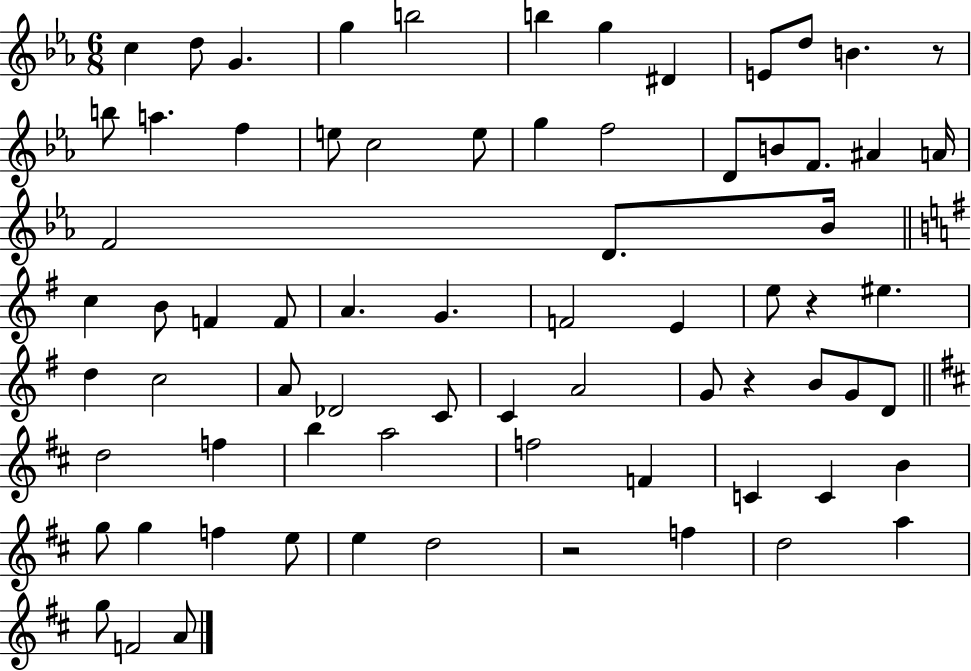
X:1
T:
M:6/8
L:1/8
K:Eb
c2 d G3 | g2 =b4 | =b2 g2 ^D2 | =E d =B3 z |
=b =a3 f2 | =e c4 =e | g2 f4 | D =B F3/2 ^A2 =A/2 |
F4 D3/2 B/2 ||
K:Em
c2 B =F2 =F | A3 G3 | =F4 E2 | e z2 ^e3 |
d2 c4 | A _D4 C | C2 A4 | G z2 B G D ||
K:D
d4 =f2 | b2 a4 | =f4 =F2 | =C2 =C2 B2 |
g g2 =f2 e | e2 d4 | z4 =f2 | d4 a2 |
g =F4 A |]